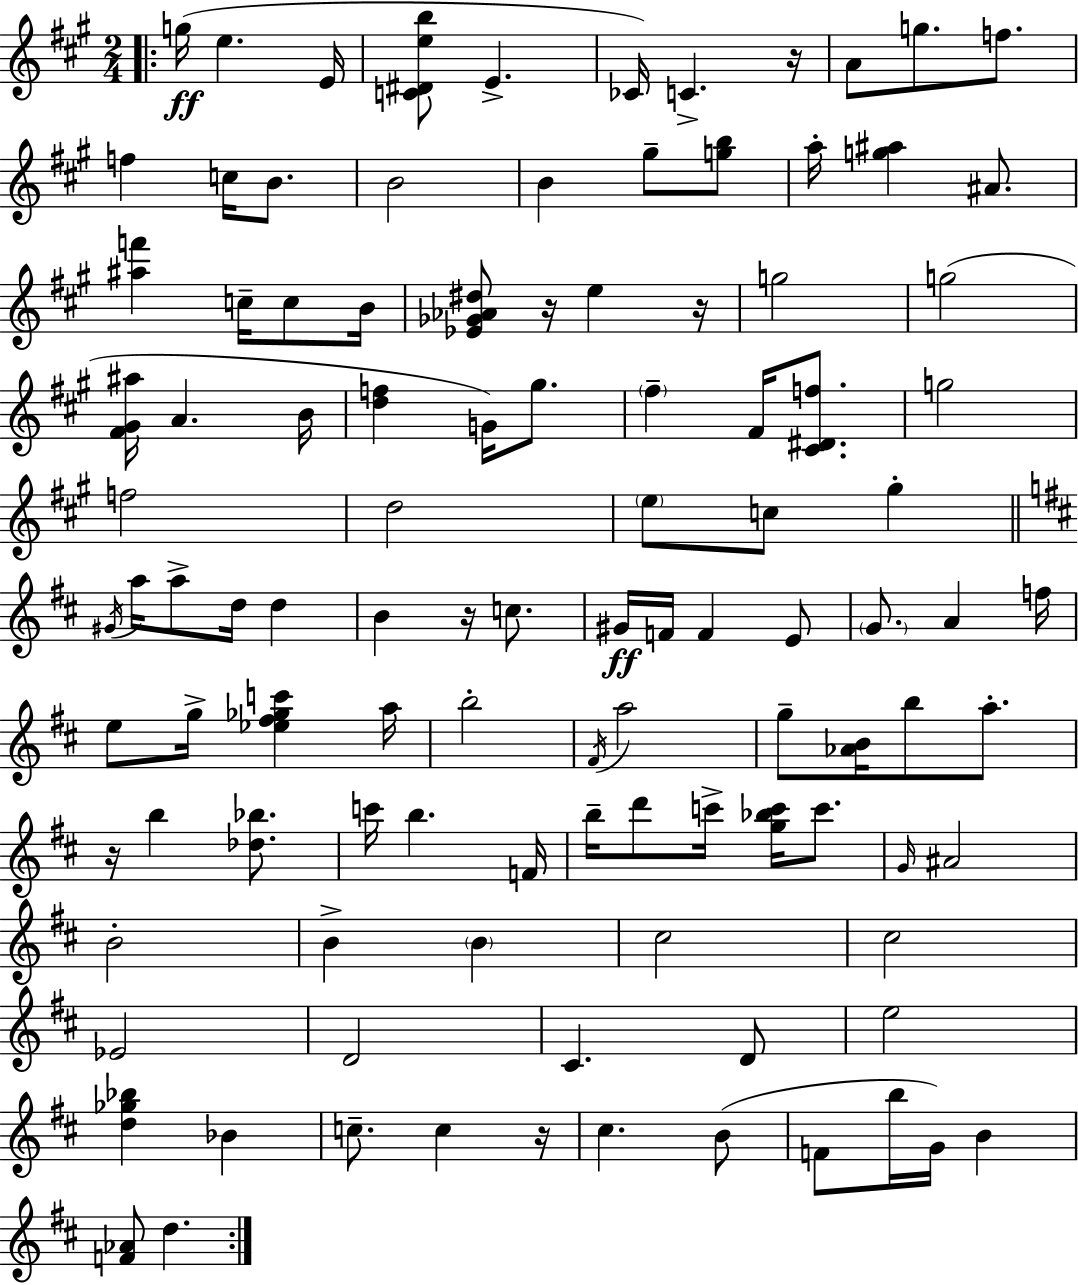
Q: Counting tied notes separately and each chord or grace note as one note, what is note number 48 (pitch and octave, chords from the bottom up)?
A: D5